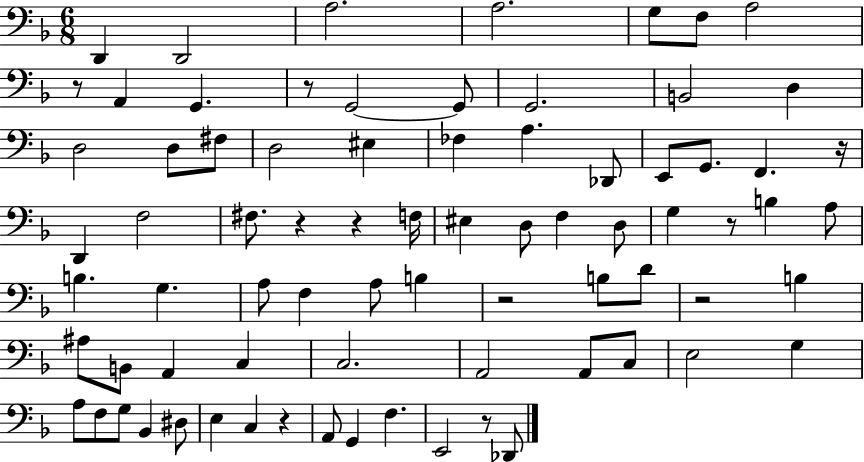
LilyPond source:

{
  \clef bass
  \numericTimeSignature
  \time 6/8
  \key f \major
  d,4 d,2 | a2. | a2. | g8 f8 a2 | \break r8 a,4 g,4. | r8 g,2~ g,8 | g,2. | b,2 d4 | \break d2 d8 fis8 | d2 eis4 | fes4 a4. des,8 | e,8 g,8. f,4. r16 | \break d,4 f2 | fis8. r4 r4 f16 | eis4 d8 f4 d8 | g4 r8 b4 a8 | \break b4. g4. | a8 f4 a8 b4 | r2 b8 d'8 | r2 b4 | \break ais8 b,8 a,4 c4 | c2. | a,2 a,8 c8 | e2 g4 | \break a8 f8 g8 bes,4 dis8 | e4 c4 r4 | a,8 g,4 f4. | e,2 r8 des,8 | \break \bar "|."
}